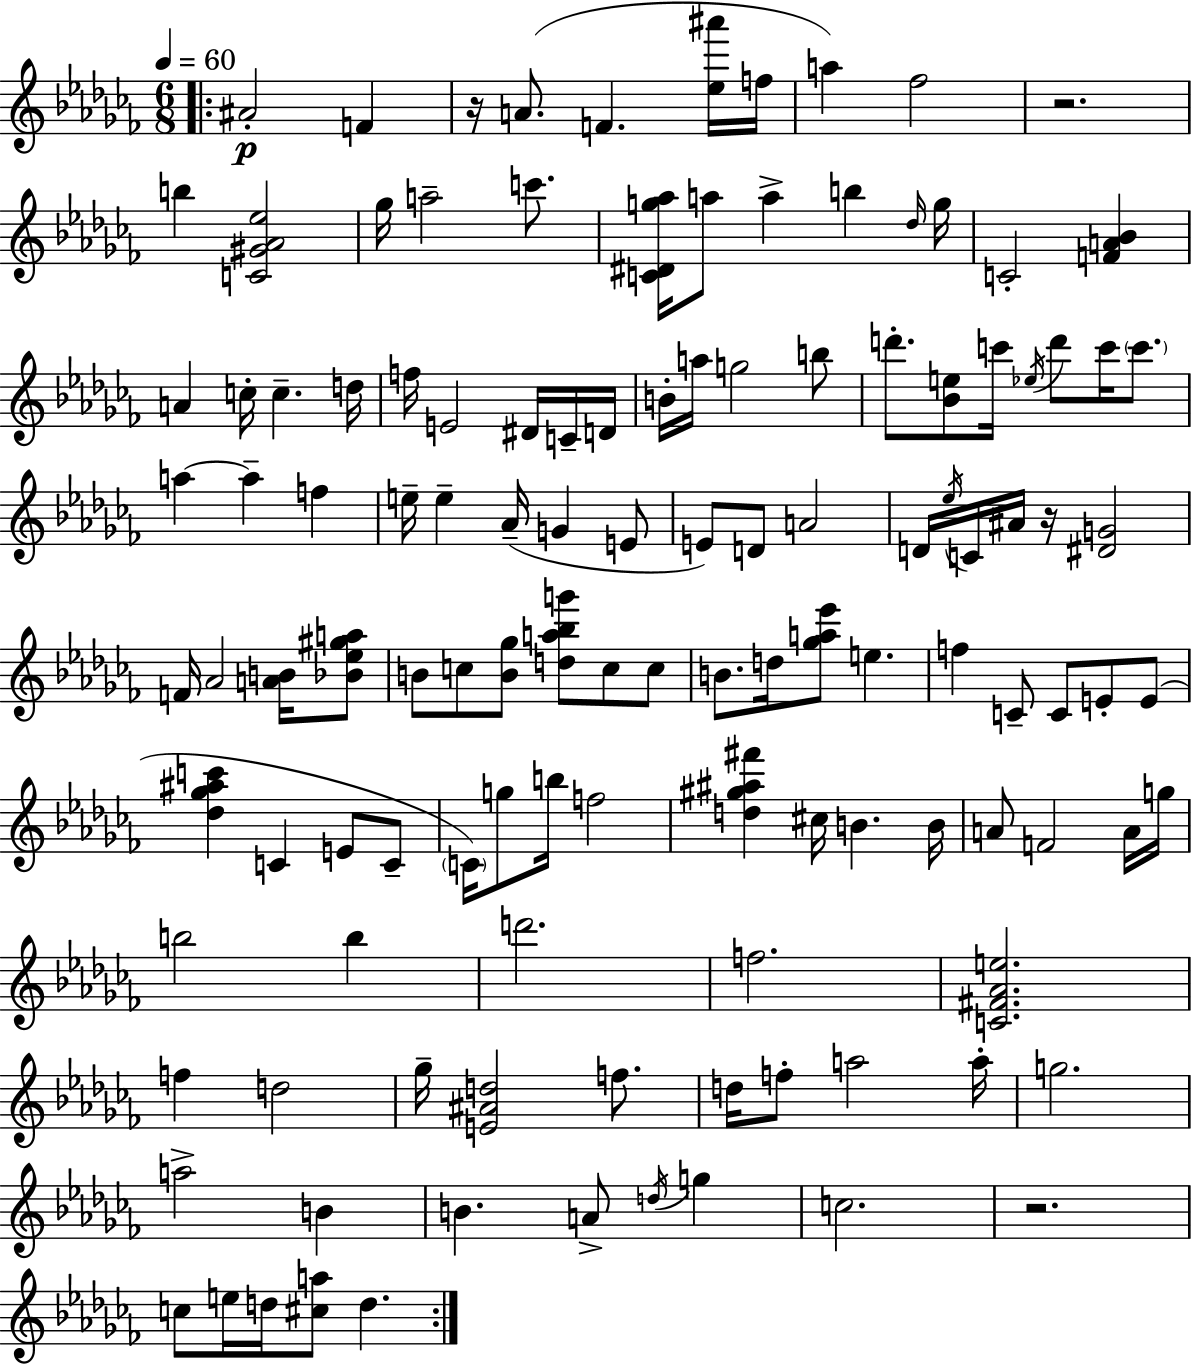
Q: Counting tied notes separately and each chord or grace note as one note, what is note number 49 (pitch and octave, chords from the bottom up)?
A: E4